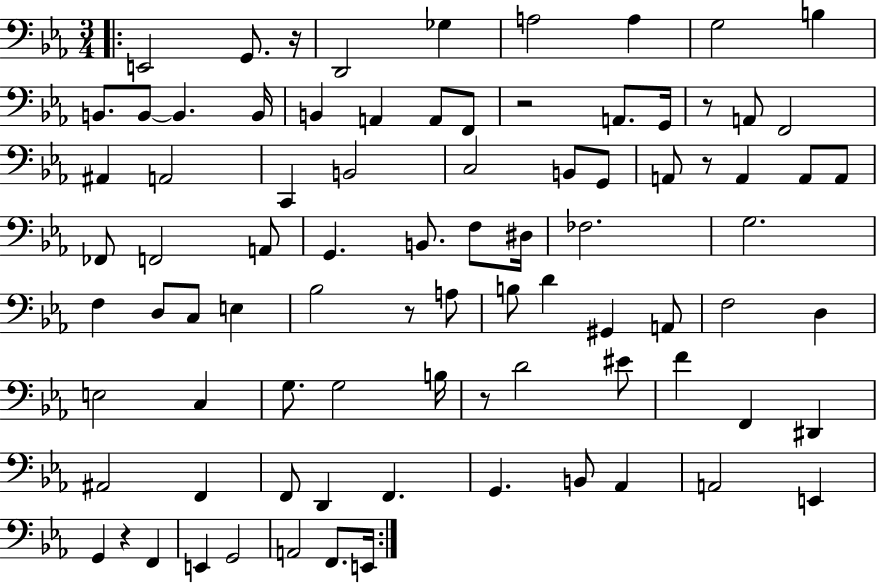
X:1
T:
M:3/4
L:1/8
K:Eb clef=bass
|: =E,,4 G,,3/2 z/2 | D,,4 _G,2 | =A,4 =A,2 | G,4 =B,2 |
=B,,3/2 =B,,- =B,,3 =B,,/2 | =B,,2 =A,,2 =A,, F,, | z4 =A,,3/2 G,,/2 | z =A,, F,,4 |
^A,,2 =A,,4 | C,,2 =B,,4 | C,4 =B,, G,, | =A,, z =A,,2 =A,, =A,, |
_F,, =F,,4 =A,, | G,,3 =B,,3/2 F, ^D,/2 | _F,6 | G,6 |
F,2 D, C, =E,2 | B,4 z =A, | =B, D2 ^G,,2 =A,, | F,4 D,2 |
=E,4 C,2 | G,3/2 G,4 =B,/2 | z D4 ^E | F2 F,,2 ^D,,2 |
^A,,4 F,,2 | F,, D,,2 F,,3 | G,,3 =B,, A,,2 | =A,,4 =E,,2 |
G,,2 z2 F,,2 | =E,,2 G,,4 | =A,,4 F,,3/2 =E,,/2 :|